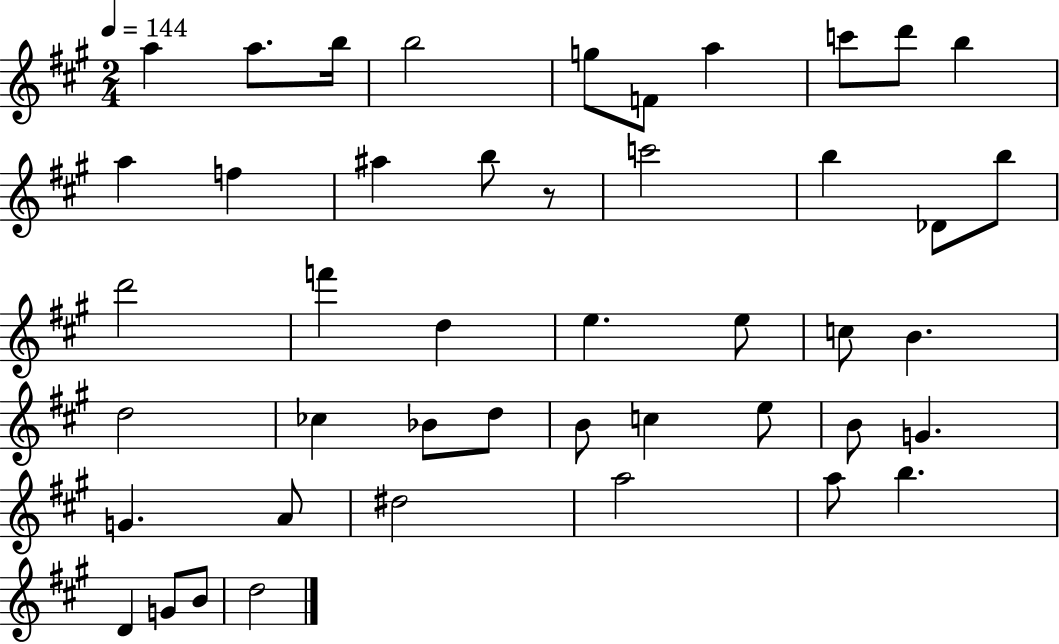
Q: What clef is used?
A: treble